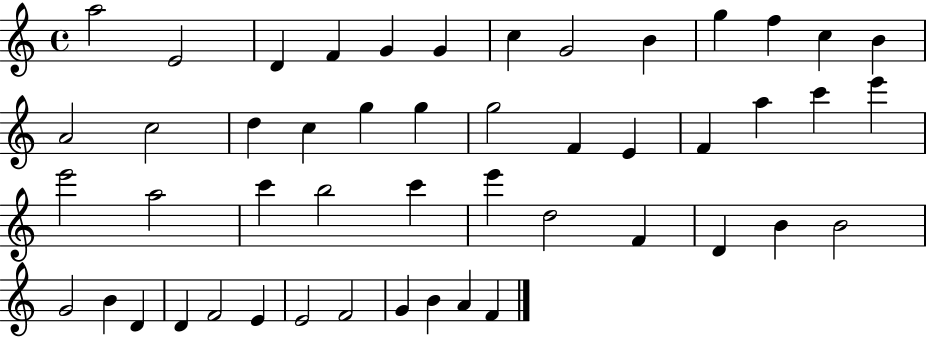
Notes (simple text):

A5/h E4/h D4/q F4/q G4/q G4/q C5/q G4/h B4/q G5/q F5/q C5/q B4/q A4/h C5/h D5/q C5/q G5/q G5/q G5/h F4/q E4/q F4/q A5/q C6/q E6/q E6/h A5/h C6/q B5/h C6/q E6/q D5/h F4/q D4/q B4/q B4/h G4/h B4/q D4/q D4/q F4/h E4/q E4/h F4/h G4/q B4/q A4/q F4/q